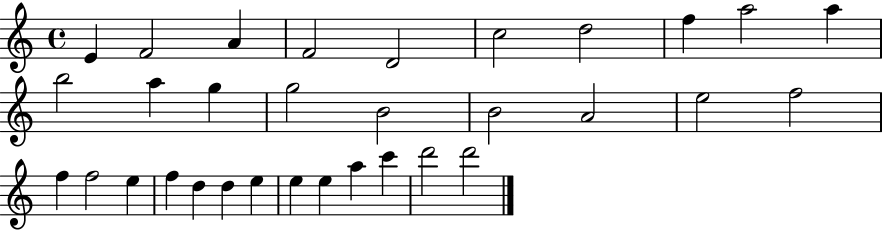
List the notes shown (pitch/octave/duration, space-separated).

E4/q F4/h A4/q F4/h D4/h C5/h D5/h F5/q A5/h A5/q B5/h A5/q G5/q G5/h B4/h B4/h A4/h E5/h F5/h F5/q F5/h E5/q F5/q D5/q D5/q E5/q E5/q E5/q A5/q C6/q D6/h D6/h